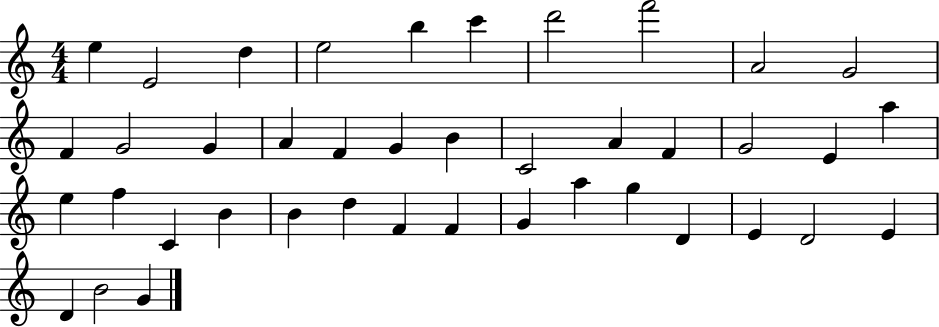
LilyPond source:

{
  \clef treble
  \numericTimeSignature
  \time 4/4
  \key c \major
  e''4 e'2 d''4 | e''2 b''4 c'''4 | d'''2 f'''2 | a'2 g'2 | \break f'4 g'2 g'4 | a'4 f'4 g'4 b'4 | c'2 a'4 f'4 | g'2 e'4 a''4 | \break e''4 f''4 c'4 b'4 | b'4 d''4 f'4 f'4 | g'4 a''4 g''4 d'4 | e'4 d'2 e'4 | \break d'4 b'2 g'4 | \bar "|."
}